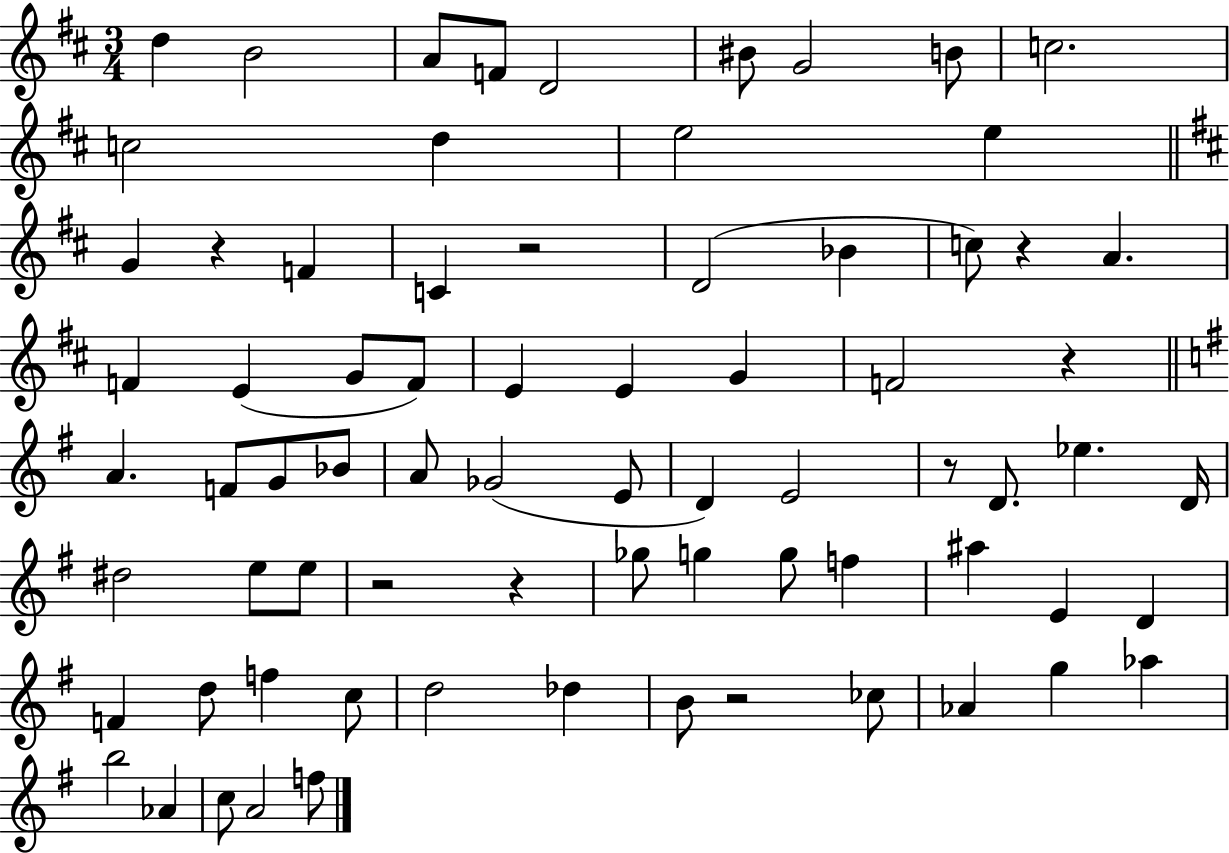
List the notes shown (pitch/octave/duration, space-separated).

D5/q B4/h A4/e F4/e D4/h B#4/e G4/h B4/e C5/h. C5/h D5/q E5/h E5/q G4/q R/q F4/q C4/q R/h D4/h Bb4/q C5/e R/q A4/q. F4/q E4/q G4/e F4/e E4/q E4/q G4/q F4/h R/q A4/q. F4/e G4/e Bb4/e A4/e Gb4/h E4/e D4/q E4/h R/e D4/e. Eb5/q. D4/s D#5/h E5/e E5/e R/h R/q Gb5/e G5/q G5/e F5/q A#5/q E4/q D4/q F4/q D5/e F5/q C5/e D5/h Db5/q B4/e R/h Cb5/e Ab4/q G5/q Ab5/q B5/h Ab4/q C5/e A4/h F5/e